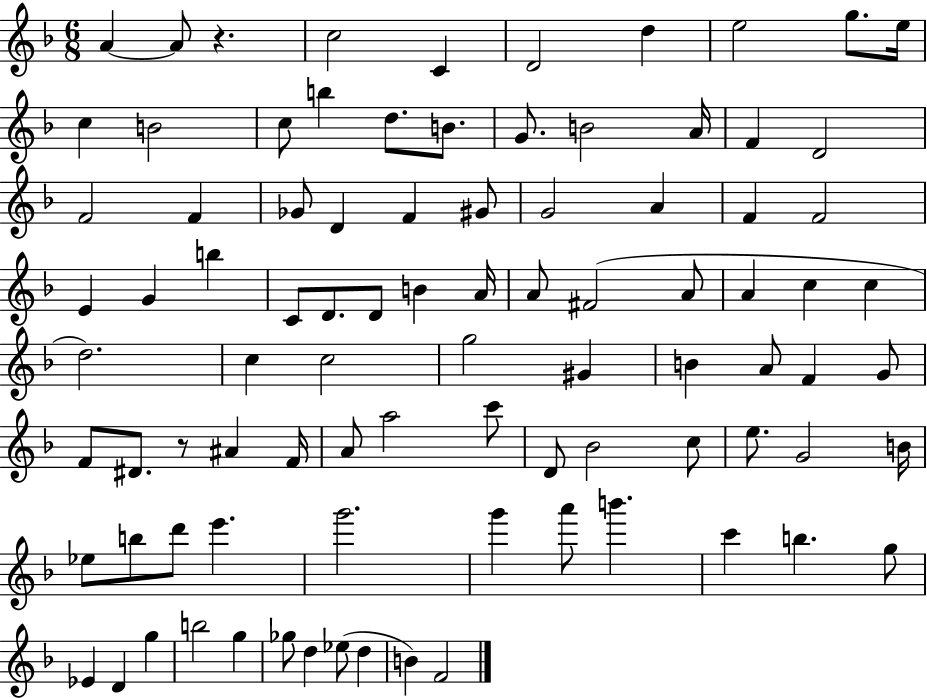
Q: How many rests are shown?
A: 2